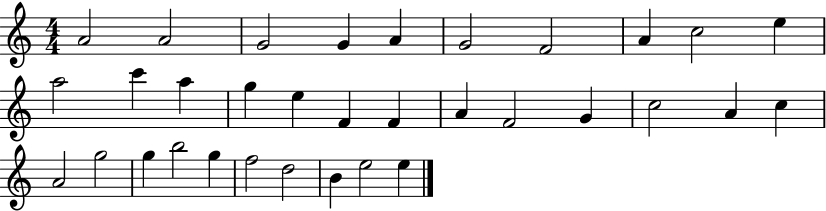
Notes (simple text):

A4/h A4/h G4/h G4/q A4/q G4/h F4/h A4/q C5/h E5/q A5/h C6/q A5/q G5/q E5/q F4/q F4/q A4/q F4/h G4/q C5/h A4/q C5/q A4/h G5/h G5/q B5/h G5/q F5/h D5/h B4/q E5/h E5/q